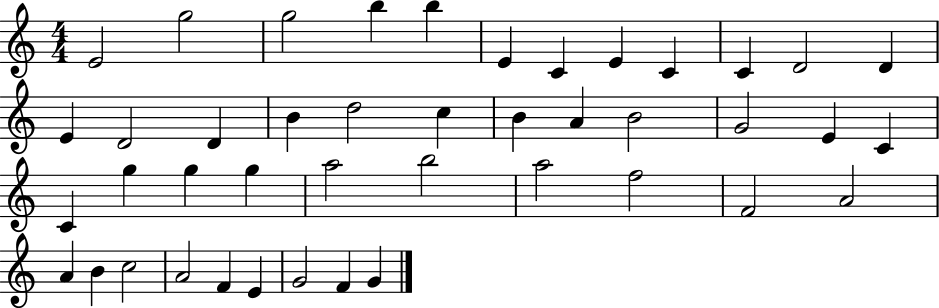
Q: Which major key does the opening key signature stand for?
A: C major